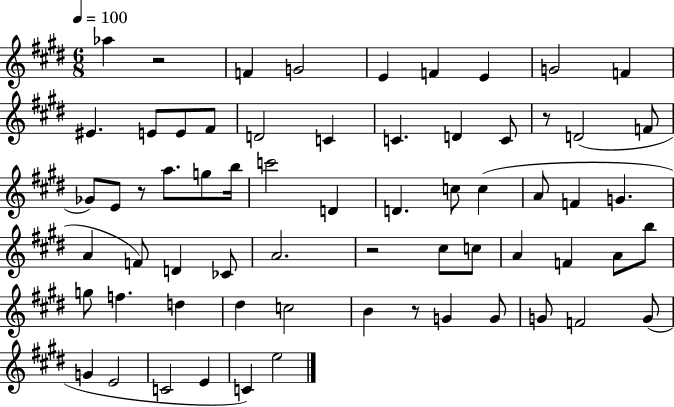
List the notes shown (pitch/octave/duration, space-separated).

Ab5/q R/h F4/q G4/h E4/q F4/q E4/q G4/h F4/q E#4/q. E4/e E4/e F#4/e D4/h C4/q C4/q. D4/q C4/e R/e D4/h F4/e Gb4/e E4/e R/e A5/e. G5/e B5/s C6/h D4/q D4/q. C5/e C5/q A4/e F4/q G4/q. A4/q F4/e D4/q Cb4/e A4/h. R/h C#5/e C5/e A4/q F4/q A4/e B5/e G5/e F5/q. D5/q D#5/q C5/h B4/q R/e G4/q G4/e G4/e F4/h G4/e G4/q E4/h C4/h E4/q C4/q E5/h